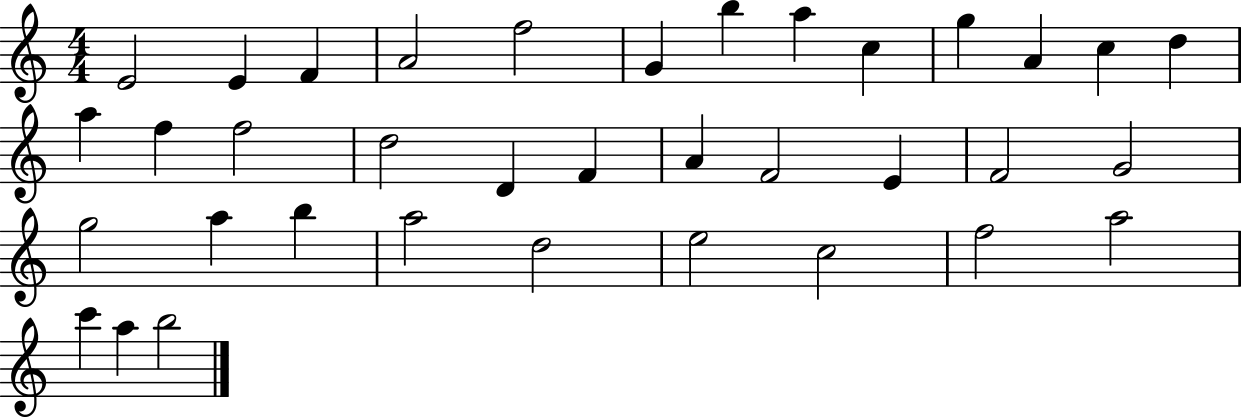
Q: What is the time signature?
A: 4/4